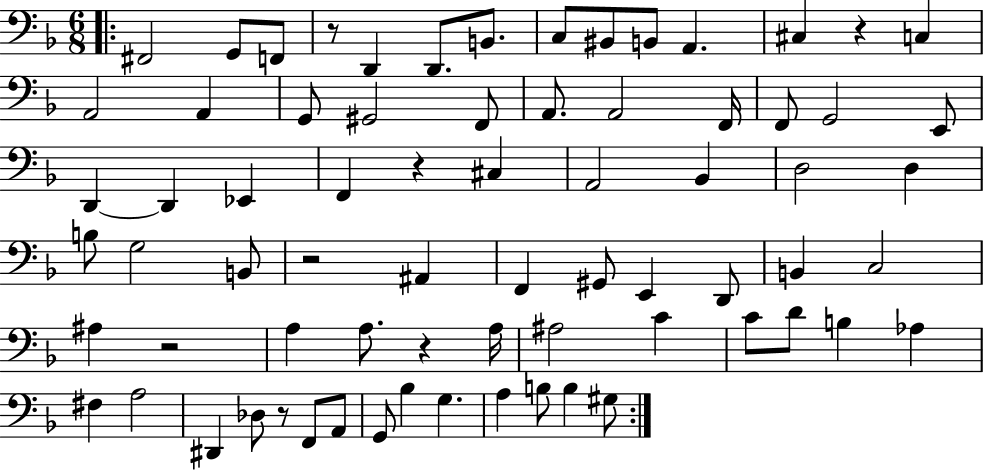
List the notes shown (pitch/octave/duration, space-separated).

F#2/h G2/e F2/e R/e D2/q D2/e. B2/e. C3/e B#2/e B2/e A2/q. C#3/q R/q C3/q A2/h A2/q G2/e G#2/h F2/e A2/e. A2/h F2/s F2/e G2/h E2/e D2/q D2/q Eb2/q F2/q R/q C#3/q A2/h Bb2/q D3/h D3/q B3/e G3/h B2/e R/h A#2/q F2/q G#2/e E2/q D2/e B2/q C3/h A#3/q R/h A3/q A3/e. R/q A3/s A#3/h C4/q C4/e D4/e B3/q Ab3/q F#3/q A3/h D#2/q Db3/e R/e F2/e A2/e G2/e Bb3/q G3/q. A3/q B3/e B3/q G#3/e